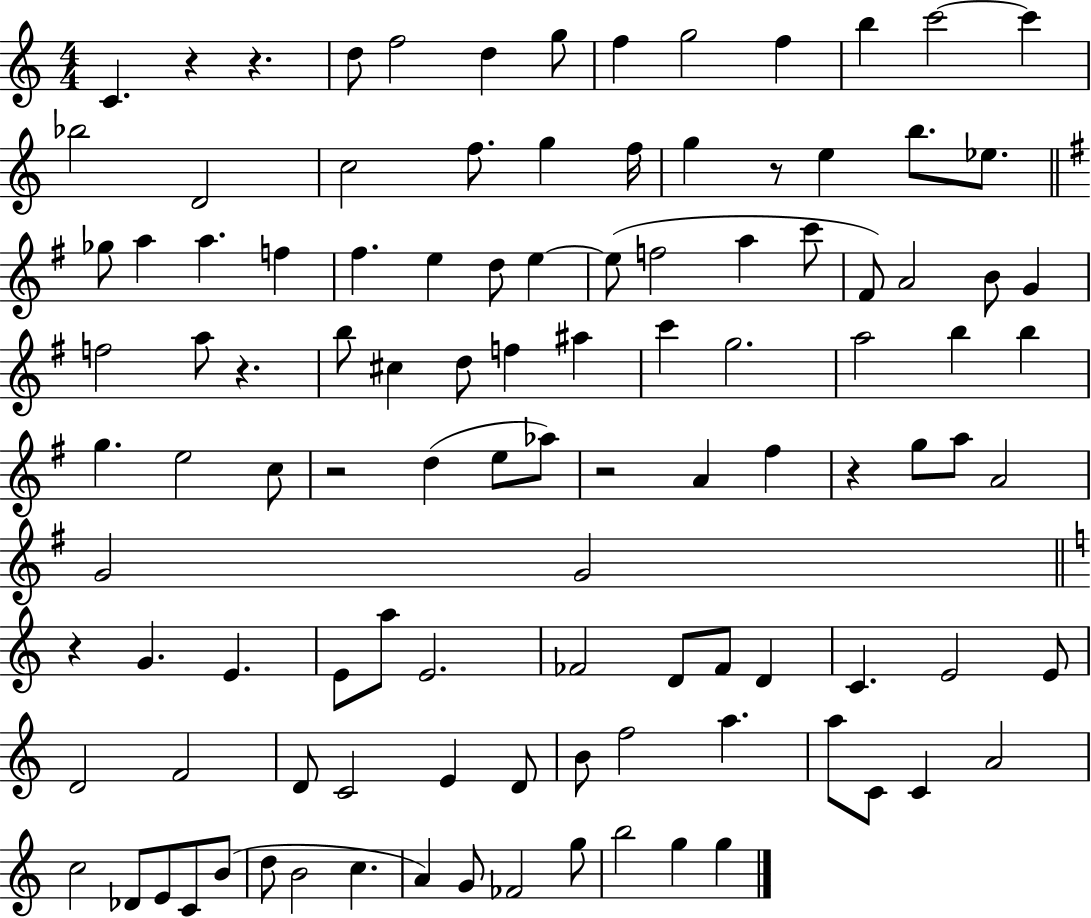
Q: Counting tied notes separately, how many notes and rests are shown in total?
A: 110